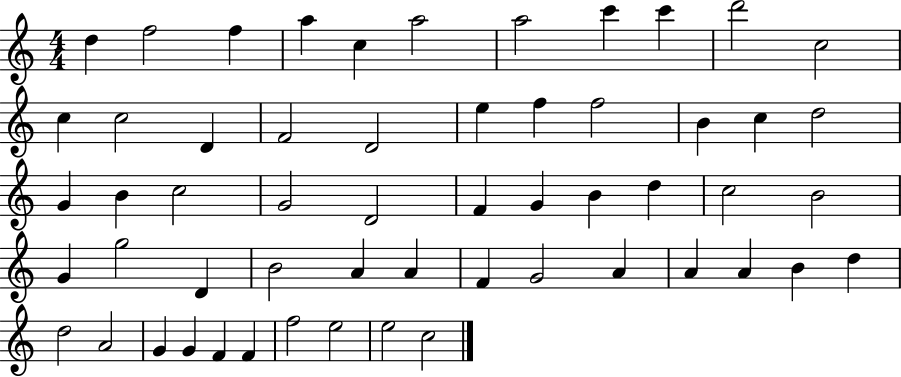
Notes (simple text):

D5/q F5/h F5/q A5/q C5/q A5/h A5/h C6/q C6/q D6/h C5/h C5/q C5/h D4/q F4/h D4/h E5/q F5/q F5/h B4/q C5/q D5/h G4/q B4/q C5/h G4/h D4/h F4/q G4/q B4/q D5/q C5/h B4/h G4/q G5/h D4/q B4/h A4/q A4/q F4/q G4/h A4/q A4/q A4/q B4/q D5/q D5/h A4/h G4/q G4/q F4/q F4/q F5/h E5/h E5/h C5/h